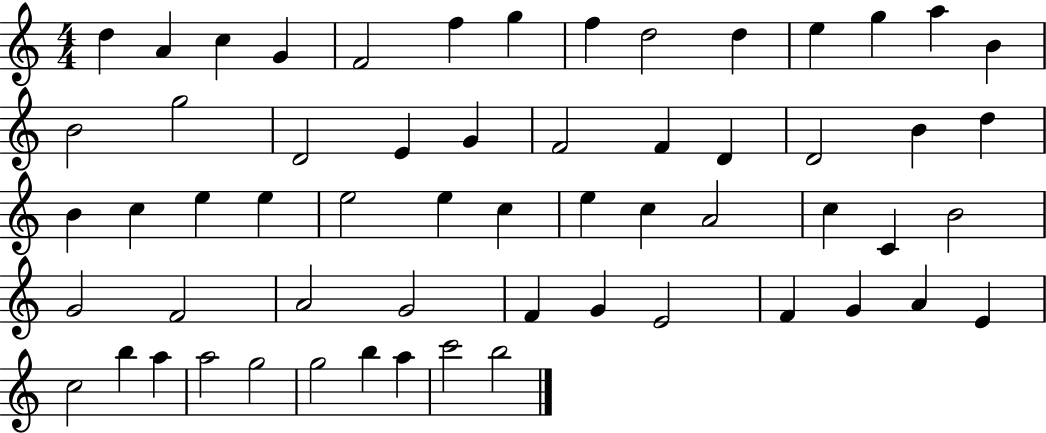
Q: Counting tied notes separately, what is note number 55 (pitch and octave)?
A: G5